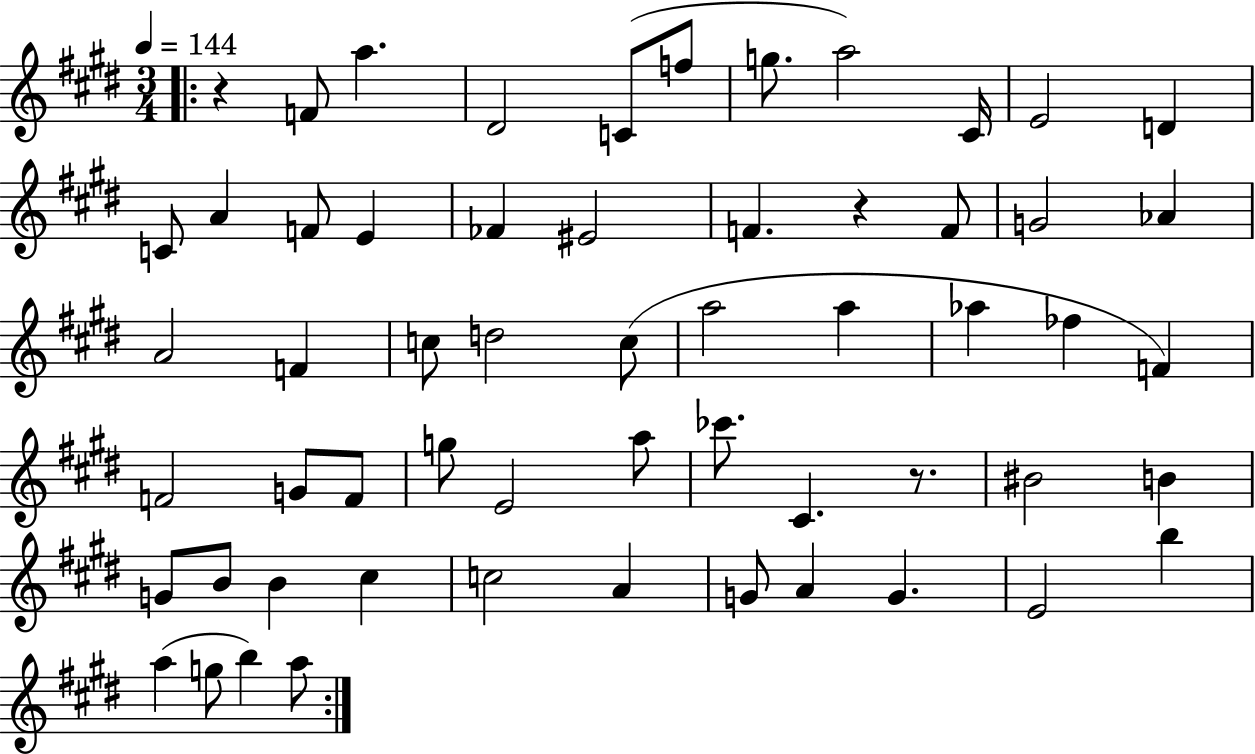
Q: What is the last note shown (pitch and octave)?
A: A5